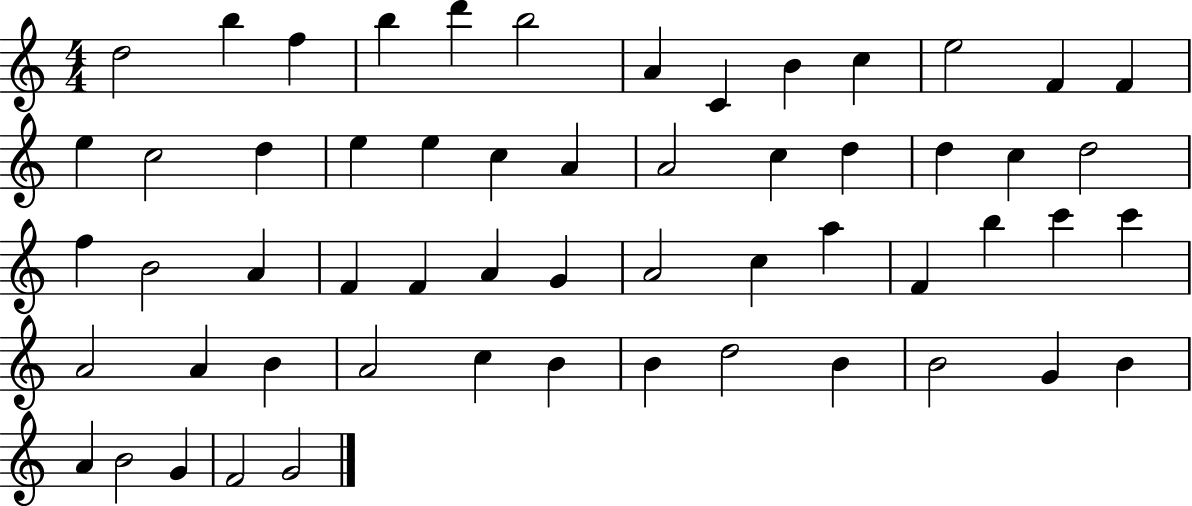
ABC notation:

X:1
T:
M:4/4
L:1/8
K:C
d4 b2 f2 | b2 d'2 b4 | A2 C2 B2 c2 | e4 F2 F2 |
e2 c4 d2 | e2 e2 c2 A2 | A4 c2 d2 | d2 c2 d4 |
f2 B4 A2 | F2 F2 A2 G2 | A4 c2 a2 | F2 b2 c'2 c'2 |
A4 A2 B2 | A4 c2 B2 | B2 d4 B2 | B4 G2 B2 |
A2 B4 G2 | F4 G4 |]